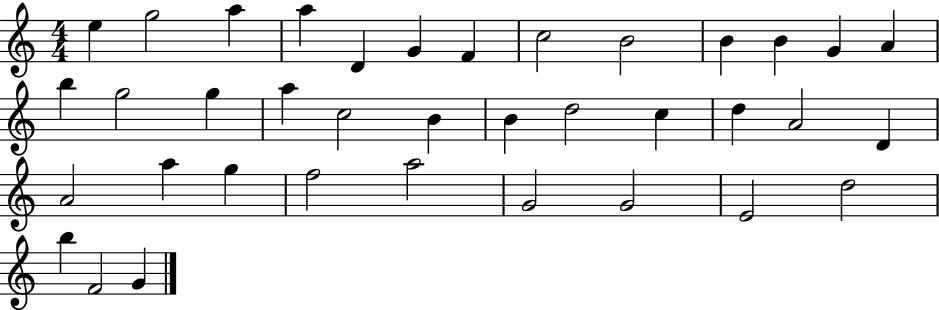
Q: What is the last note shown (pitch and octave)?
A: G4